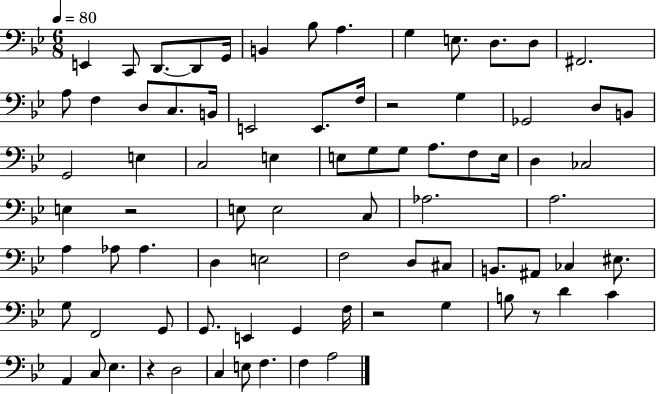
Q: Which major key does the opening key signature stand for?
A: Bb major